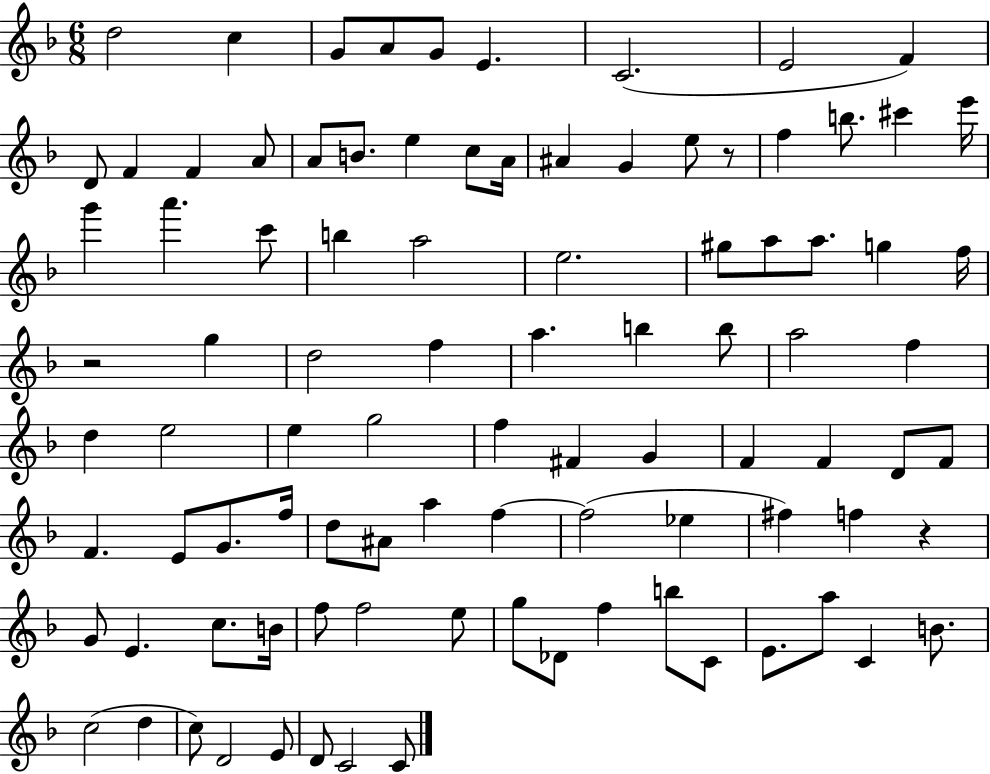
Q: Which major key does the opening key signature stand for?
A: F major